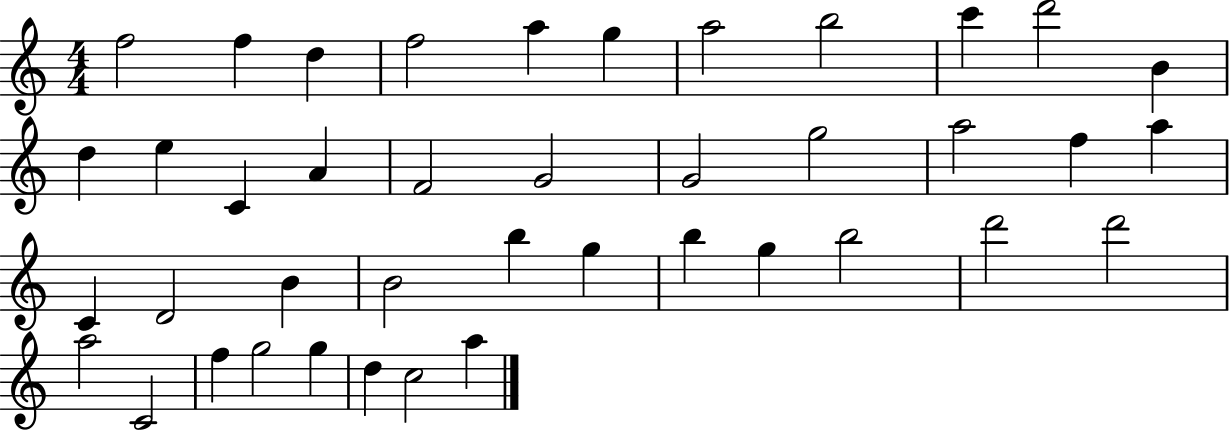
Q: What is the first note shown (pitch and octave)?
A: F5